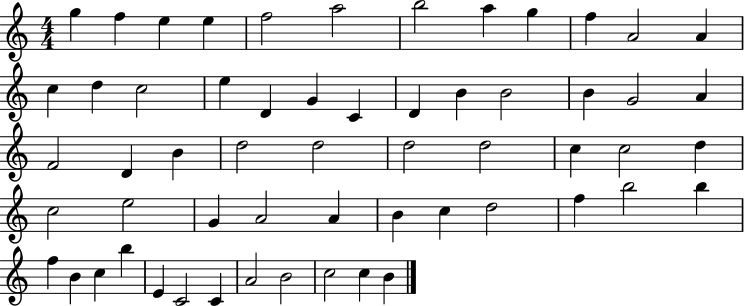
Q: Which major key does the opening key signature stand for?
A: C major